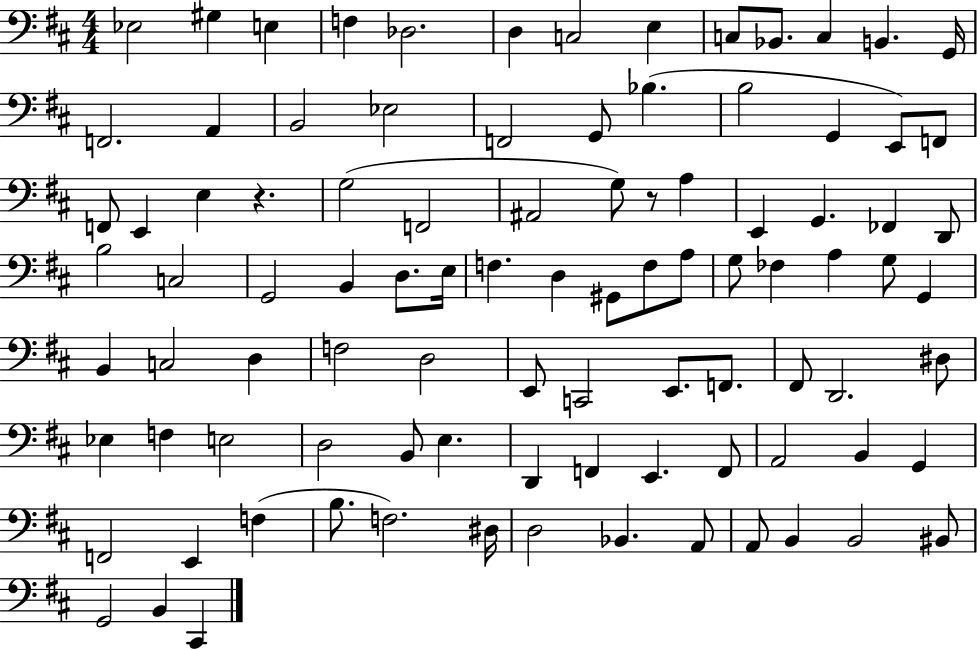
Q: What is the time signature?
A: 4/4